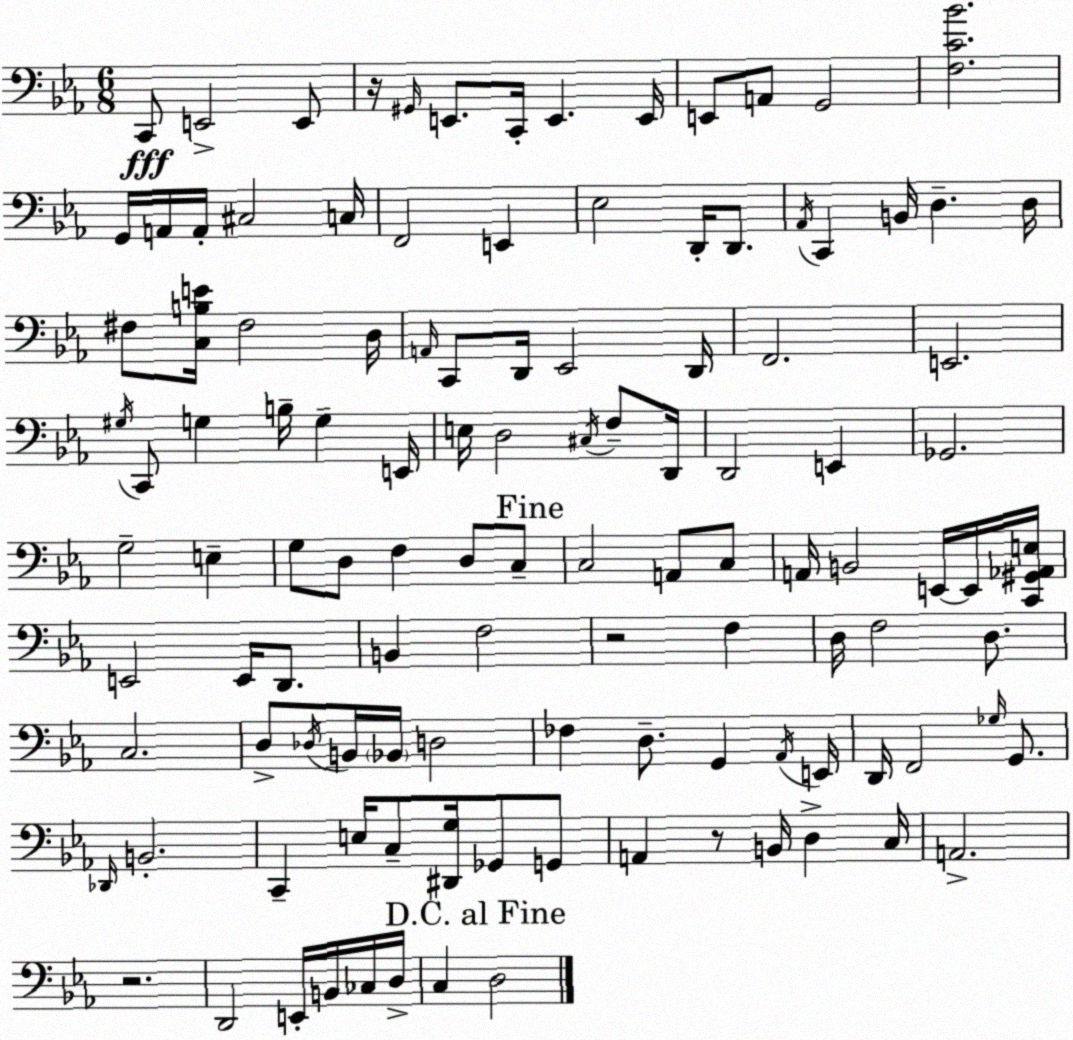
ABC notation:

X:1
T:
M:6/8
L:1/8
K:Cm clef=bass
!fff!C,, !accent!=E,,4 =E,, | z/2 {^G,,/2} =E,,3/2 .C,,/2 =E,,3 =E,,/2 | =E,, =A,, G,,4 | [F,CB]6 |
G,,/2 =A,,/2 .=A,,/2 ^C,4 =C,/2 | F,,4 =E,,2 | E,4 .D,,/2 D,,3/2 | {/A,,/2} C,,2 =B,,/2 !tenuto!D,3 D,/2 |
^F, [C,=B,=E]/2 ^F,4 D,/2 | {=A,,/2} C,, D,,/2 E,,4 D,,/2 | F,,6 | =E,,6 |
{/^G,/2} C,, =G,2 !tenuto!=B,/2 !tenuto!=G,2 =E,,/2 | =E,/2 D,4 {/^C,/2} !tenuto!F, D,,/2 | D,,4 =E,,2 | _G,,6 |
!tenuto!G,4 !tenuto!=E,2 | G, D, F,2 D, !tenuto!C, "^Fine"| C,4 =A,, C, | =A,,/2 =B,,4 =E,,/2- =E,,/2 [C,,^G,,_A,,=E,]/2 |
=E,,4 =E,,/2 D,,3/2 | =B,,2 F,4 | z4 F,2 | D,/2 F,4 D,3/2 |
C,6 | !accent!D, {/_D,/2} =B,,/2 _B,,/2 =D,4 | _F,2 !tenuto!D,3/2 G,,2 {/A,,/2} =E,,/2 | D,,/2 F,,4 {_G,/2} =G,,3/2 |
{_D,,/2} .=B,,6 | !tenuto!C,,2 =E,/2 !tenuto!C, [^D,,G,]/2 _G,, =G,, | =A,,2 z =B,,/2 !accent!D,2 C,/2 | !accent!=A,,6 |
z6 | D,,4 .=E,,/2 =B,,/2 _C,/2 !accent!D,/2 | C,2 D,4 "^D.C. al Fine"|]